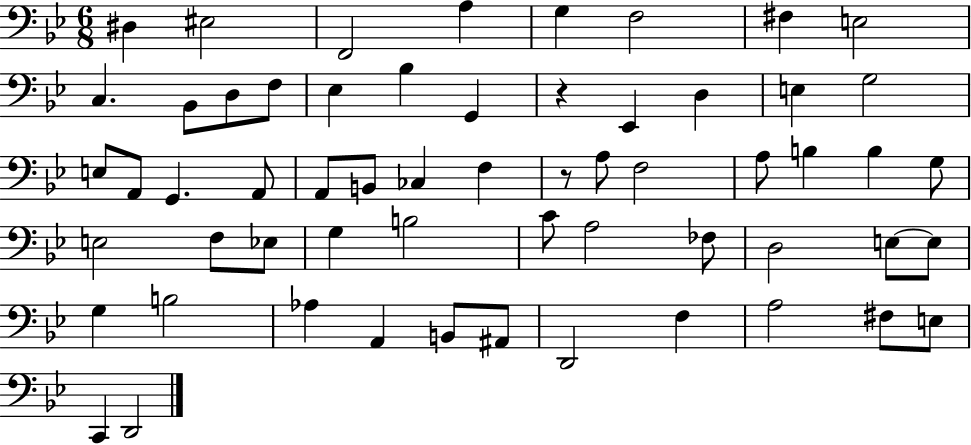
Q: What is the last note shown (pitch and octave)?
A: D2